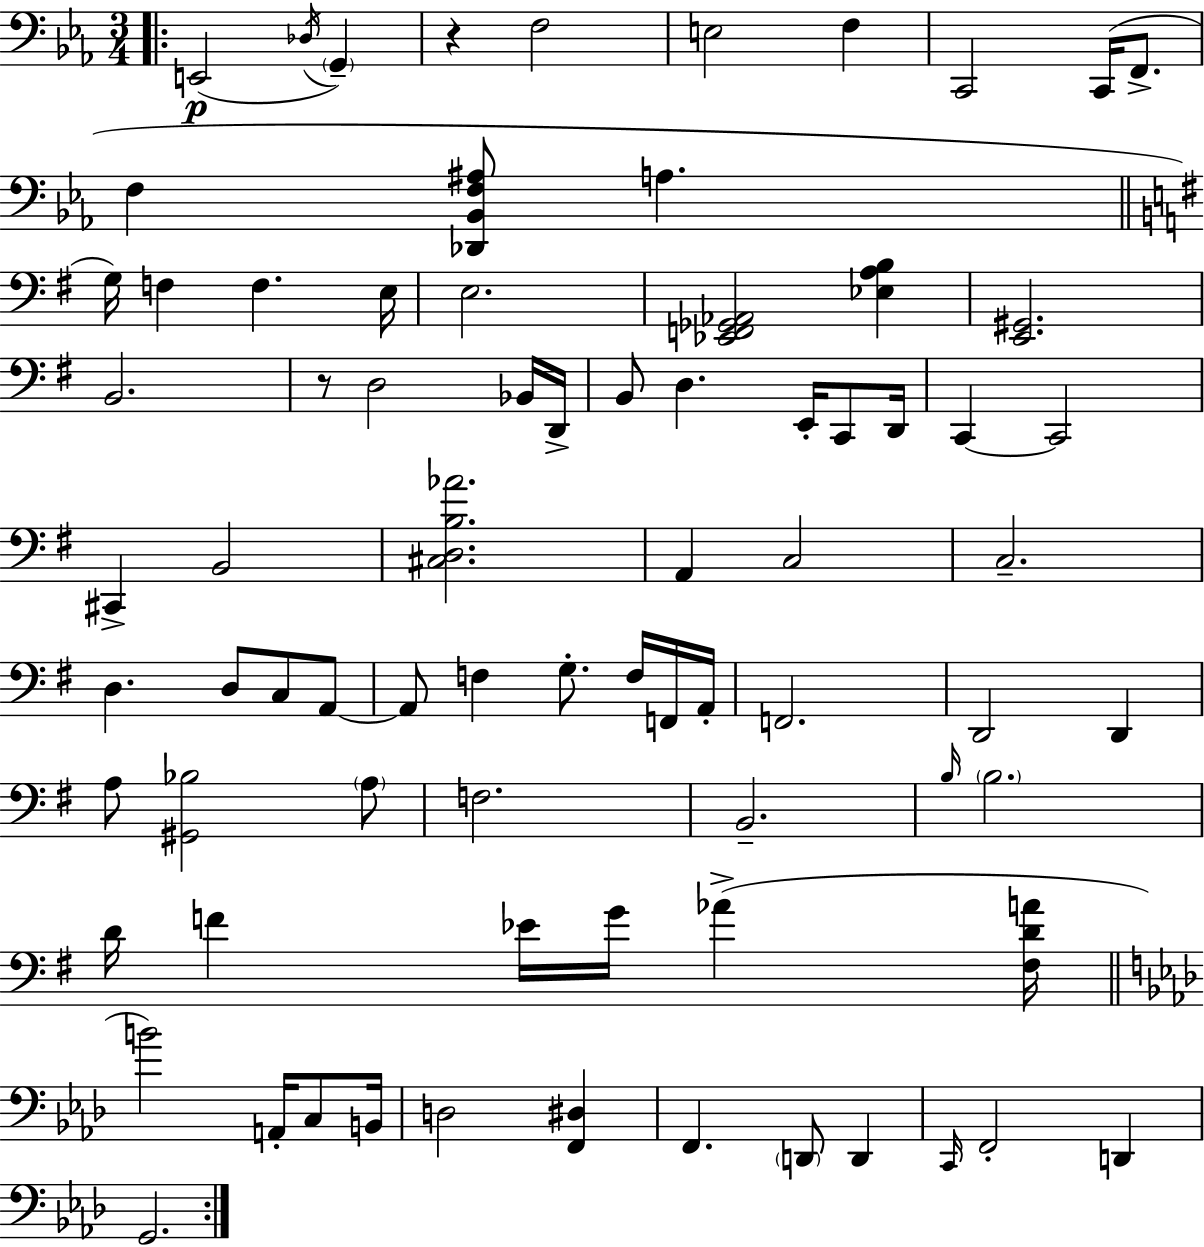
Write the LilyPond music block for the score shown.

{
  \clef bass
  \numericTimeSignature
  \time 3/4
  \key c \minor
  \repeat volta 2 { \bar ".|:" e,2(\p \acciaccatura { des16 } \parenthesize g,4--) | r4 f2 | e2 f4 | c,2 c,16( f,8.-> | \break f4 <des, bes, f ais>8 a4. | \bar "||" \break \key g \major g16) f4 f4. e16 | e2. | <ees, f, ges, aes,>2 <ees a b>4 | <e, gis,>2. | \break b,2. | r8 d2 bes,16 d,16-> | b,8 d4. e,16-. c,8 d,16 | c,4~ c,2 | \break cis,4-> b,2 | <cis d b aes'>2. | a,4 c2 | c2.-- | \break d4. d8 c8 a,8~ | a,8 f4 g8.-. f16 f,16 a,16-. | f,2. | d,2 d,4 | \break a8 <gis, bes>2 \parenthesize a8 | f2. | b,2.-- | \grace { b16 } \parenthesize b2. | \break d'16 f'4 ees'16 g'16 aes'4->( <fis d' a'>16 | \bar "||" \break \key f \minor b'2) a,16-. c8 b,16 | d2 <f, dis>4 | f,4. \parenthesize d,8 d,4 | \grace { c,16 } f,2-. d,4 | \break g,2. | }
}